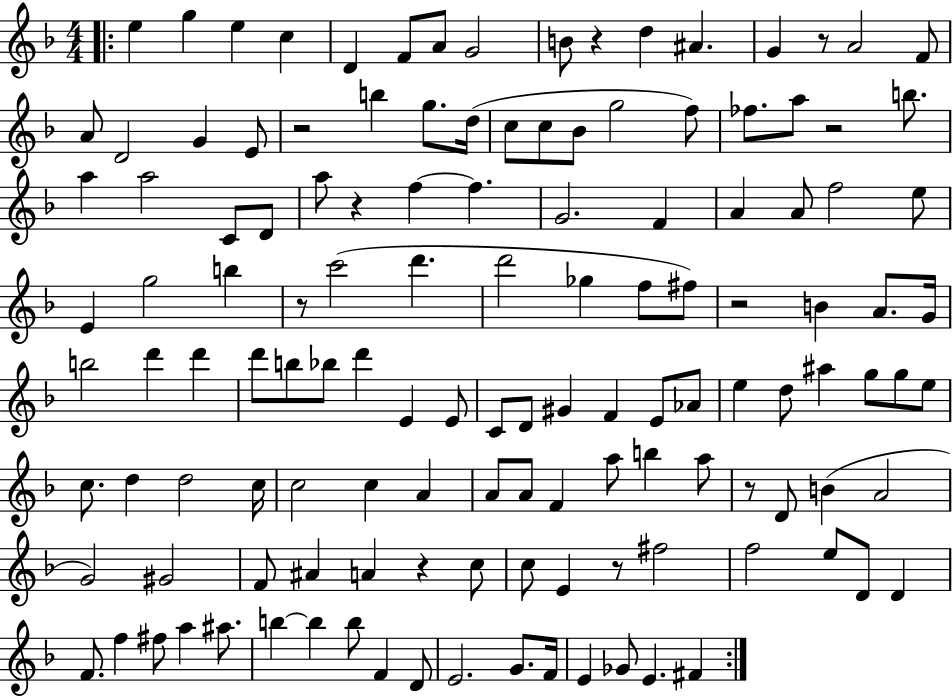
{
  \clef treble
  \numericTimeSignature
  \time 4/4
  \key f \major
  \repeat volta 2 { \bar ".|:" e''4 g''4 e''4 c''4 | d'4 f'8 a'8 g'2 | b'8 r4 d''4 ais'4. | g'4 r8 a'2 f'8 | \break a'8 d'2 g'4 e'8 | r2 b''4 g''8. d''16( | c''8 c''8 bes'8 g''2 f''8) | fes''8. a''8 r2 b''8. | \break a''4 a''2 c'8 d'8 | a''8 r4 f''4~ f''4. | g'2. f'4 | a'4 a'8 f''2 e''8 | \break e'4 g''2 b''4 | r8 c'''2( d'''4. | d'''2 ges''4 f''8 fis''8) | r2 b'4 a'8. g'16 | \break b''2 d'''4 d'''4 | d'''8 b''8 bes''8 d'''4 e'4 e'8 | c'8 d'8 gis'4 f'4 e'8 aes'8 | e''4 d''8 ais''4 g''8 g''8 e''8 | \break c''8. d''4 d''2 c''16 | c''2 c''4 a'4 | a'8 a'8 f'4 a''8 b''4 a''8 | r8 d'8 b'4( a'2 | \break g'2) gis'2 | f'8 ais'4 a'4 r4 c''8 | c''8 e'4 r8 fis''2 | f''2 e''8 d'8 d'4 | \break f'8. f''4 fis''8 a''4 ais''8. | b''4~ b''4 b''8 f'4 d'8 | e'2. g'8. f'16 | e'4 ges'8 e'4. fis'4 | \break }
}